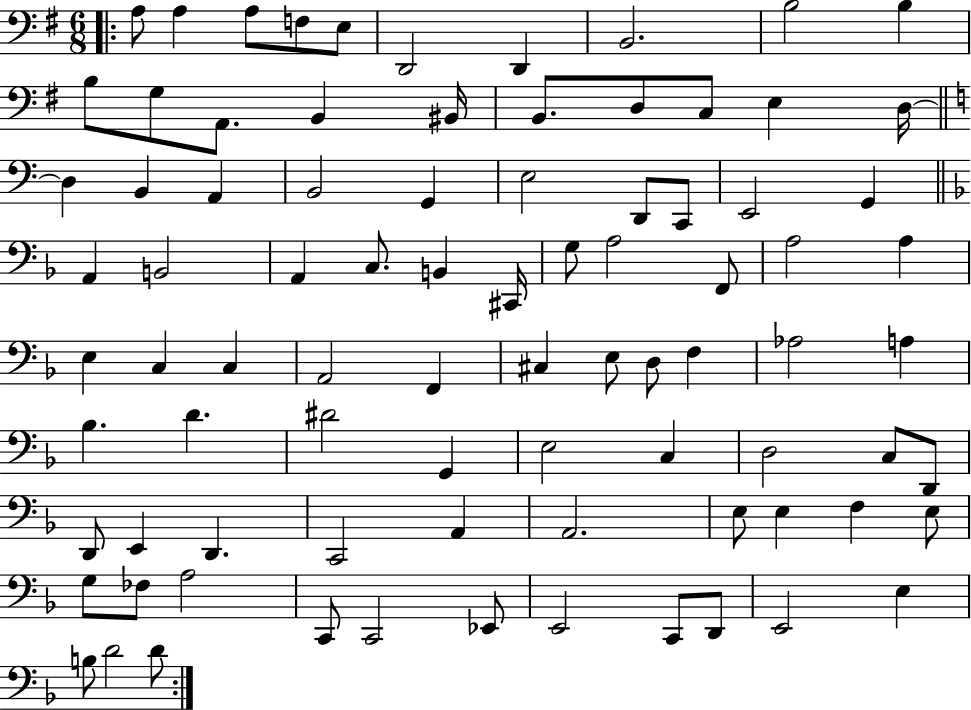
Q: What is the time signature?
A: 6/8